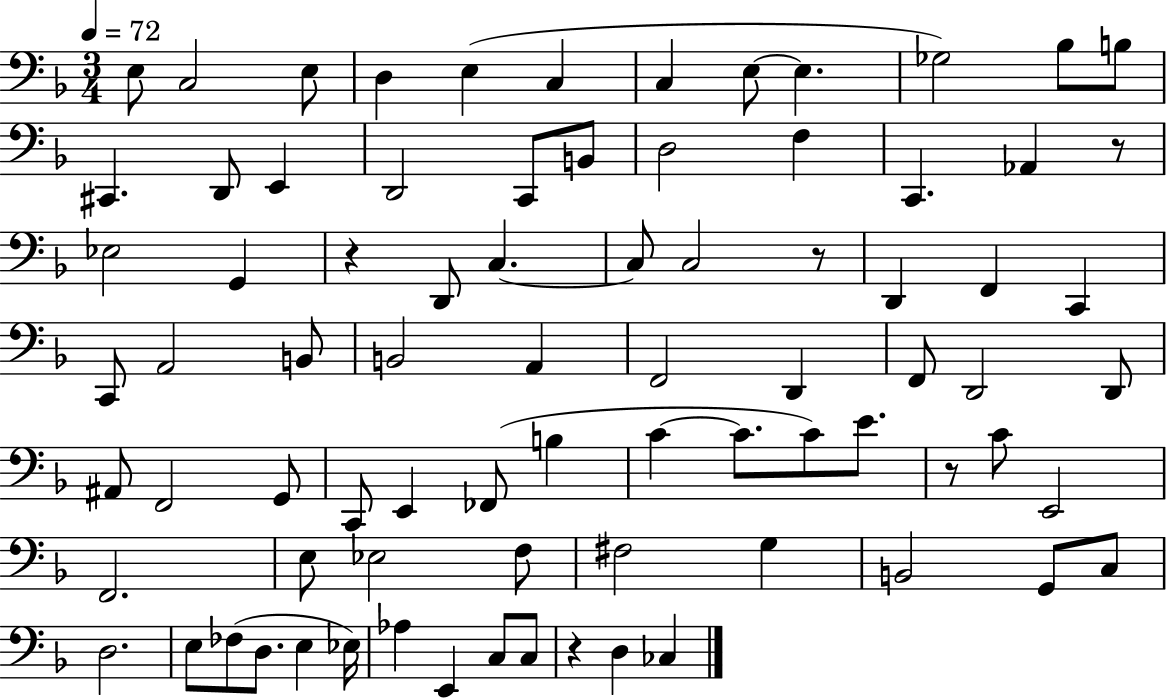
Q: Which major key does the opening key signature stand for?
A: F major